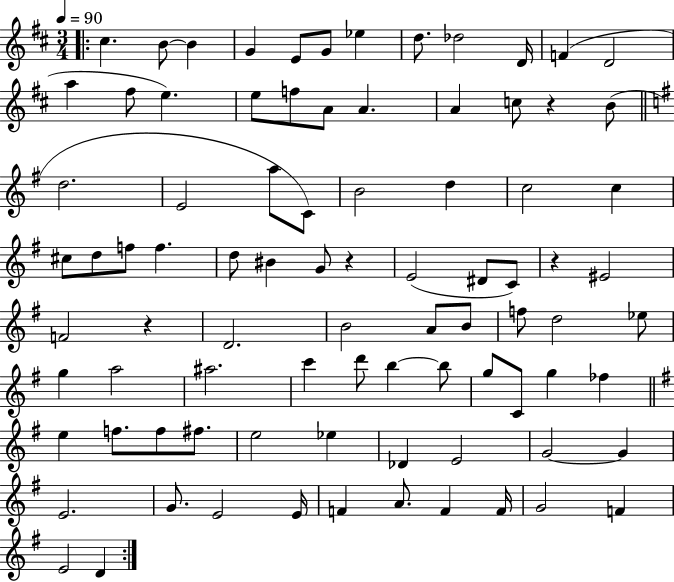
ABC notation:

X:1
T:
M:3/4
L:1/8
Q:1/4=90
K:D
|: c3 B- B2 | G2 E G _e2 | d3/2 _d4 =D/2 | (=F2 D4 |
a2 f e3) | e =f A A3 | A2 =c z2 (B ||
K:G
d6 | E4 a C) | B4 d2 | c4 c2 |
^c d =f =f3 | d ^B2 G z2 | (E4 ^D C) | z2 ^E4 |
=F4 z2 | D6 | B4 A B | =f d4 _e |
g2 a4 | ^a6 | c'2 d' b2- b | g C g2 _f2 ||
K:G
e2 =f3/2 =f ^f3/2 | e4 _e2 | _D2 E4 | G4- G2 |
E6 | G3/2 E4 E/2 | =F2 A3/2 =F2 =F/2 | G4 =F2 |
E4 D2 :|